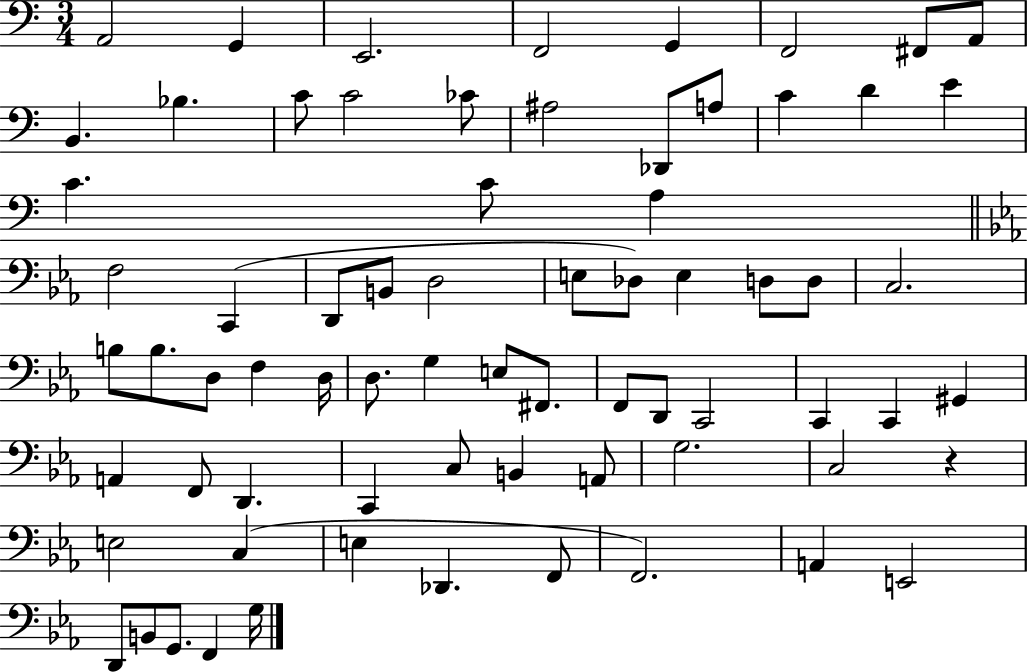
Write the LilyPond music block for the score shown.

{
  \clef bass
  \numericTimeSignature
  \time 3/4
  \key c \major
  a,2 g,4 | e,2. | f,2 g,4 | f,2 fis,8 a,8 | \break b,4. bes4. | c'8 c'2 ces'8 | ais2 des,8 a8 | c'4 d'4 e'4 | \break c'4. c'8 a4 | \bar "||" \break \key c \minor f2 c,4( | d,8 b,8 d2 | e8 des8) e4 d8 d8 | c2. | \break b8 b8. d8 f4 d16 | d8. g4 e8 fis,8. | f,8 d,8 c,2 | c,4 c,4 gis,4 | \break a,4 f,8 d,4. | c,4 c8 b,4 a,8 | g2. | c2 r4 | \break e2 c4( | e4 des,4. f,8 | f,2.) | a,4 e,2 | \break d,8 b,8 g,8. f,4 g16 | \bar "|."
}